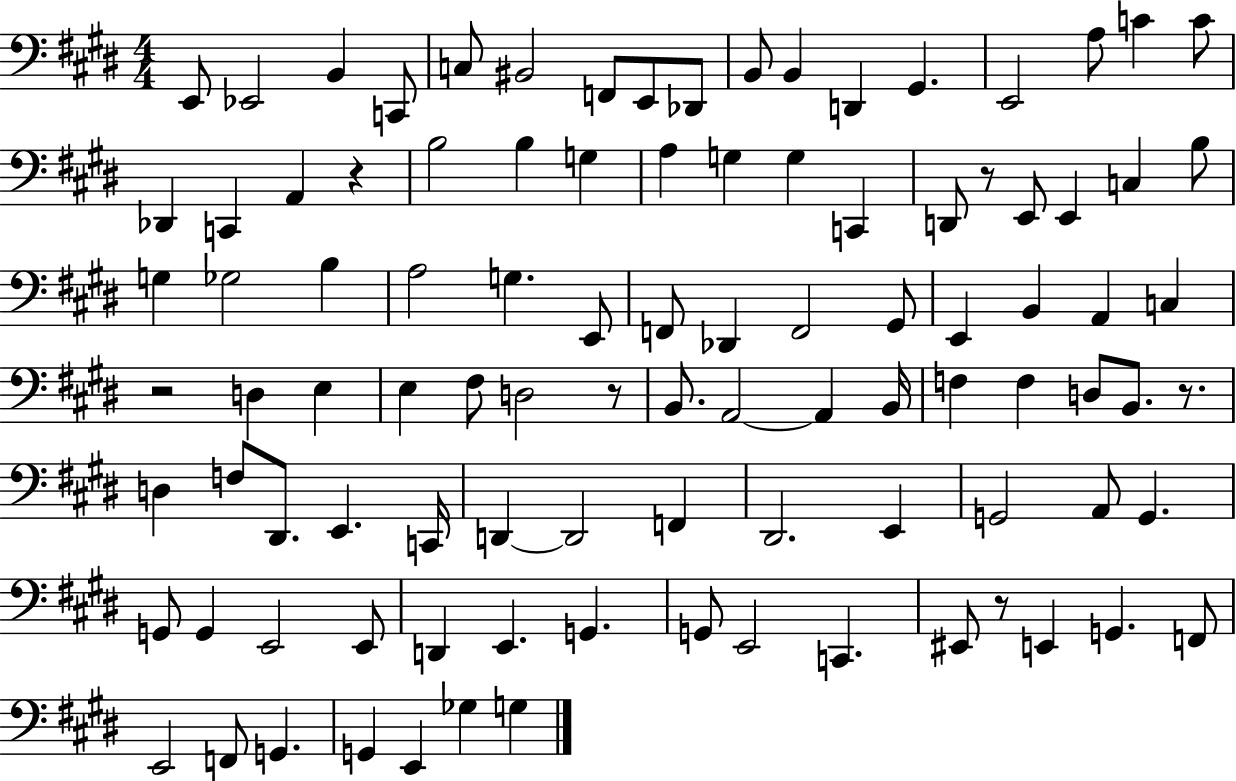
X:1
T:
M:4/4
L:1/8
K:E clef=bass
E,, _E,,4 B,,2 =C,, | =C, ^B,,4 =F,, E,, _D,, | B,, B,,2 =D,,2 G,,3 | E,,4 A, =C2 =C |
_D,,2 =C,,2 A,,2 z2 | B,4 B,2 =G,2 | A,2 =G,2 =G,2 =C,,2 | =D,, z E,, E,,2 =C,2 B, |
=G,2 _G,4 B,2 | A,4 =G,3 E,, | =F,, _D,,2 =F,,4 G,, | E,,2 B,,2 A,,2 =C,2 |
z4 =D,2 E,2 | E,2 F, =D,4 z | B,,3/2 A,,4- A,,2 B,,/2 | =F,2 =F,2 =D, B,,3/2 z3/2 |
=D,2 =F, ^D,,3/2 E,,3 =C,,/2 | =D,,2- =D,,4 =F,,2 | D,,6 E,,2 | =G,,4 A,, =G,,3 |
=G,, =G,,2 E,,4 E,, | =D,,2 E,,3 =G,,3 | =G,, E,,4 =C,,3 | ^E,, z =E,,2 =G,,3 =F,, |
E,,4 =F,, =G,,3 | =G,,2 E,,2 _G,2 =G,2 |]